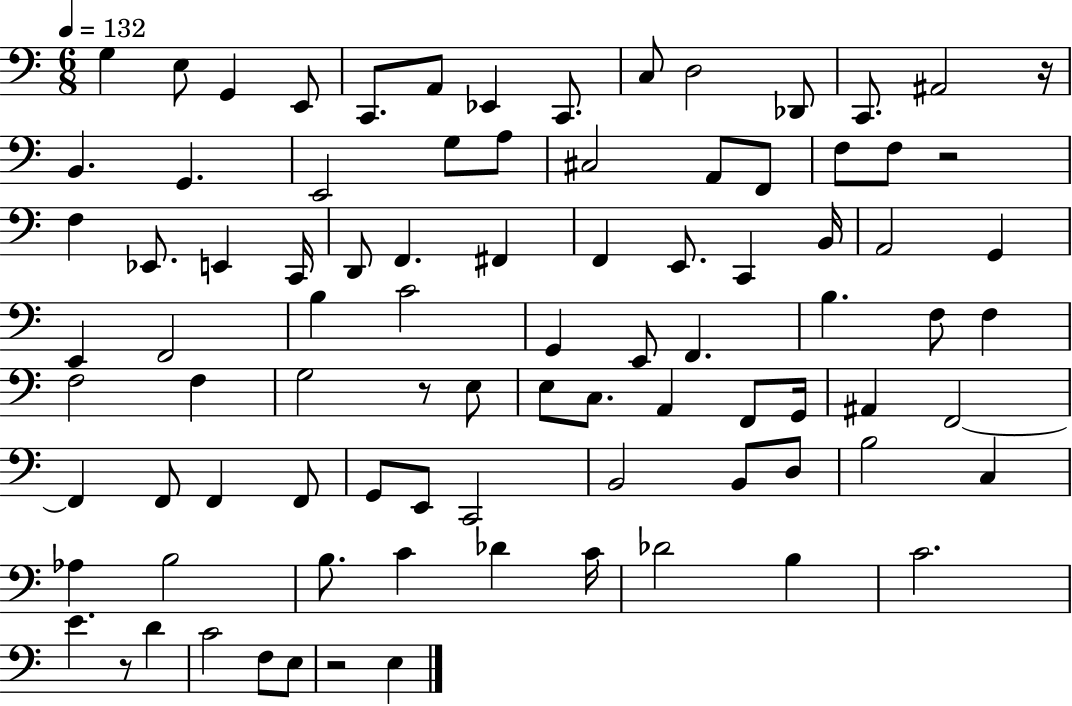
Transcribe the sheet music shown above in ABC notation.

X:1
T:
M:6/8
L:1/8
Q:1/4=132
K:C clef=bass
G,2 E, G,,2 E,, | C,,3/2 A,, _E,,2 C,,3/2 | C, D,4 _D,, | C,,3/2 ^A,,4 z/2 |
B,,3 G,,3 | E,,4 G, A, | ^C,4 A,, F,, | F, F, z4 |
F,2 _E,,3/2 =E,,2 C,,/2 | D,, F,,3 ^F,,2 | F,,2 E,,3/2 C,,2 B,,/2 | A,,4 G,,2 |
E,,2 F,,4 | B,2 C4 | G,,2 E,, F,,3 | B,3 F, F,2 |
F,4 F,2 | G,4 z E, | E, C,3/2 A,,2 F,, G,,/2 | ^A,,2 F,,4- |
F,,2 F,, F,,2 F,, | G,, E,, C,,4 | B,,4 B,, D, | B,4 C,2 |
_A,2 B,4 | B,3/2 C2 _D2 C/2 | _D4 B,2 | C6 |
E3 z D2 | C4 F, E, | z4 E,2 |]